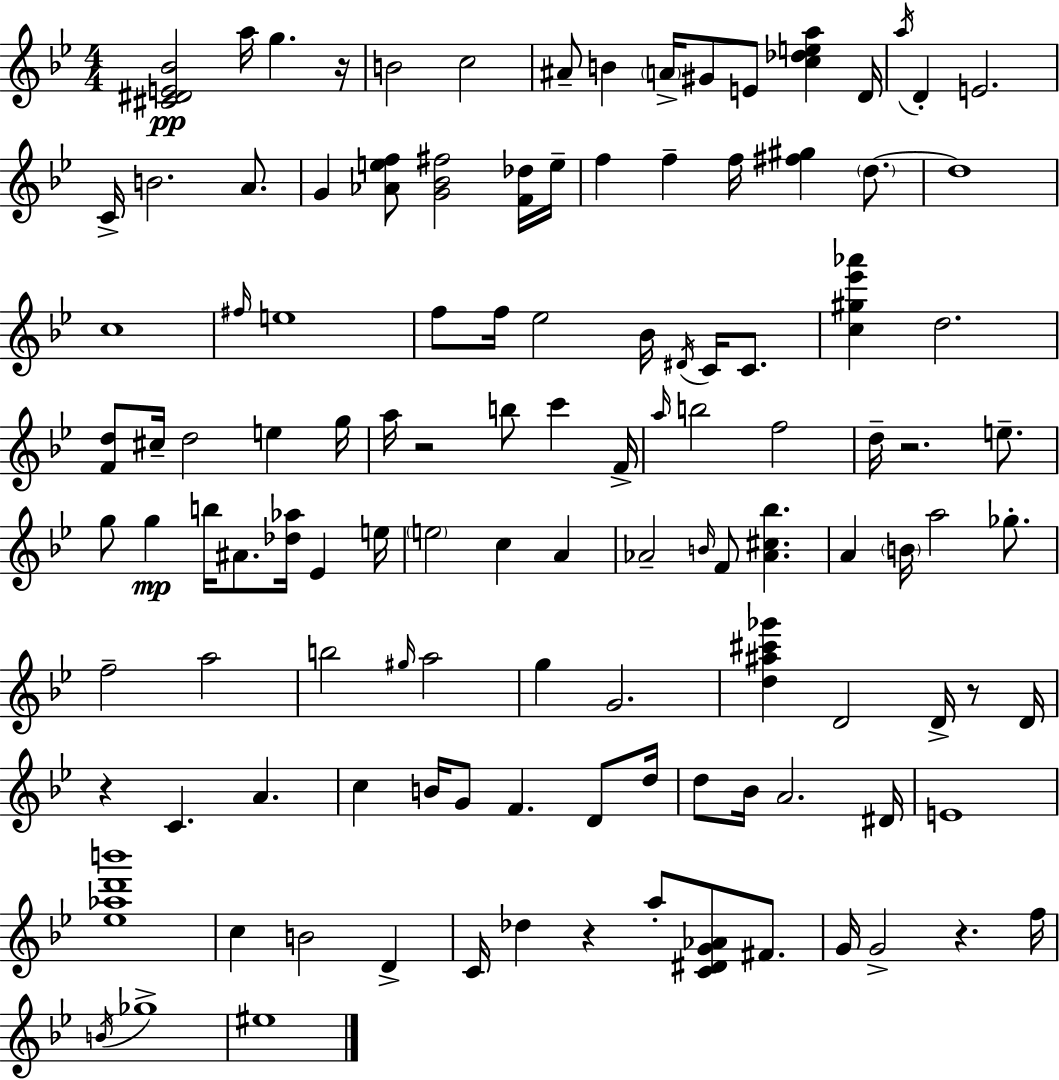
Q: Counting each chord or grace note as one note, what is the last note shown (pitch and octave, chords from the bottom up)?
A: E#5